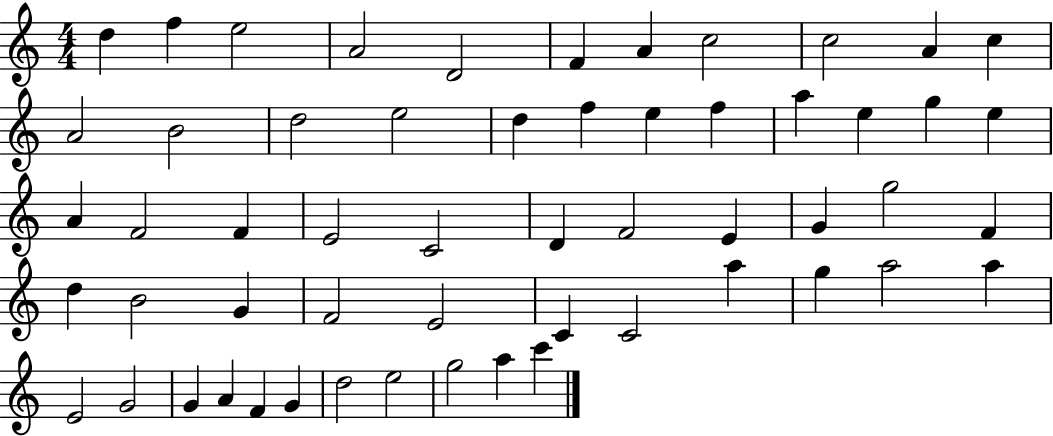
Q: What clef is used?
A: treble